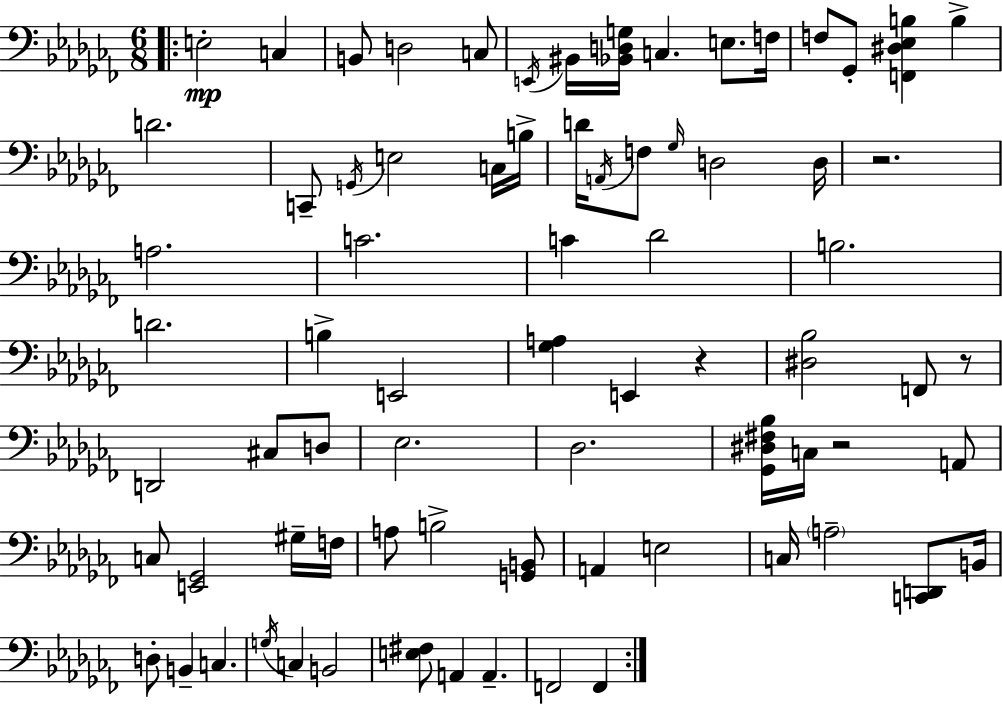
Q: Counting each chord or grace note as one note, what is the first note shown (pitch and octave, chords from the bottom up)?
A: E3